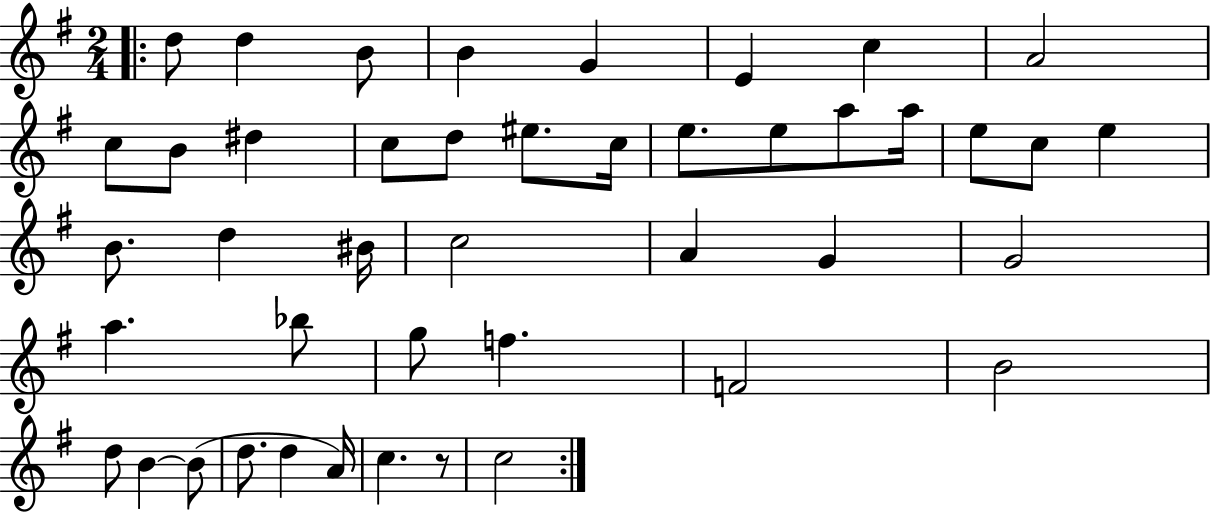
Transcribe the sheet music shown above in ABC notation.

X:1
T:
M:2/4
L:1/8
K:G
|: d d2 B | B2 G2 | E2 c2 | A4 |
c B ^d2 | c d ^e3/2 c/2 | e3/2 e a a/2 | e c e2 |
B3/2 d2 ^B/2 | c4 | A2 G2 | G4 |
a3 _b | g =f3 | =F4 | B4 |
d B2- (B | d3/2 d2 A/2) | c3 z | c4 :|